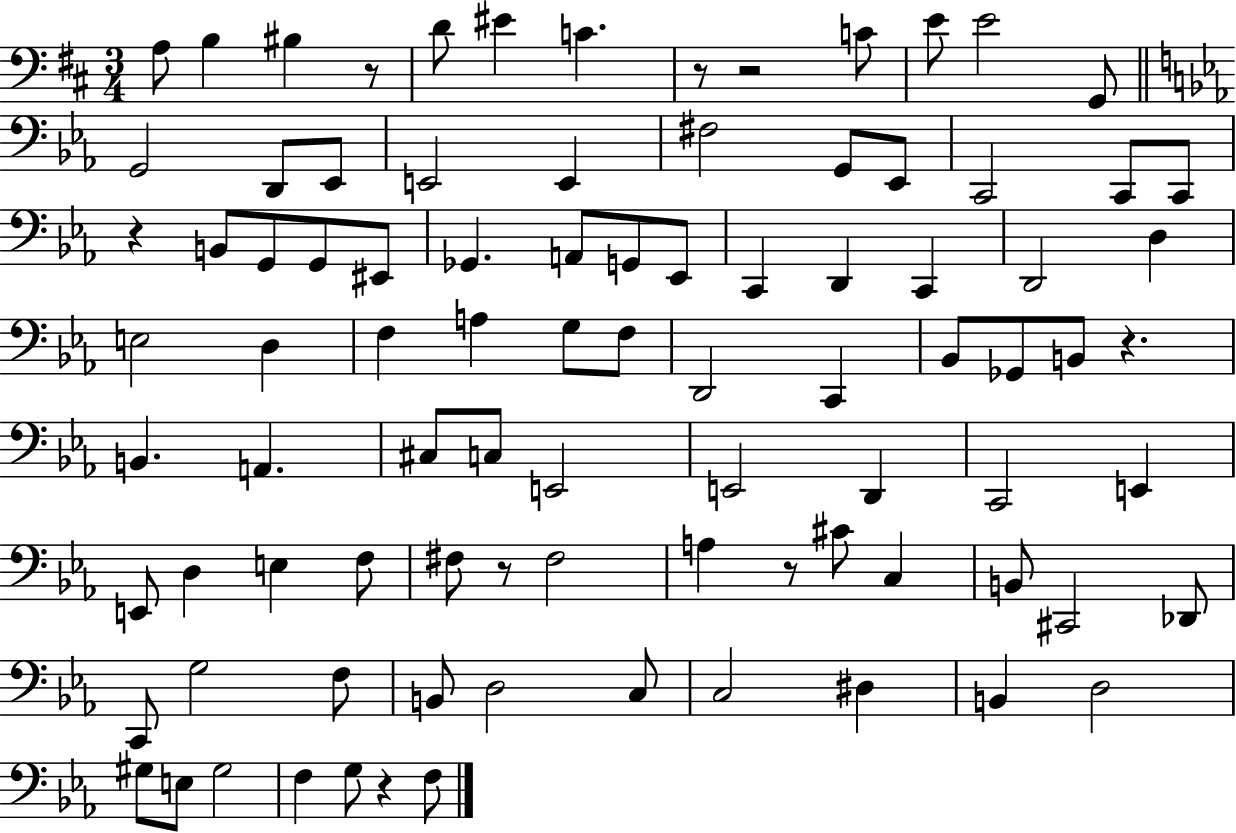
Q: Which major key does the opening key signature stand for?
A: D major